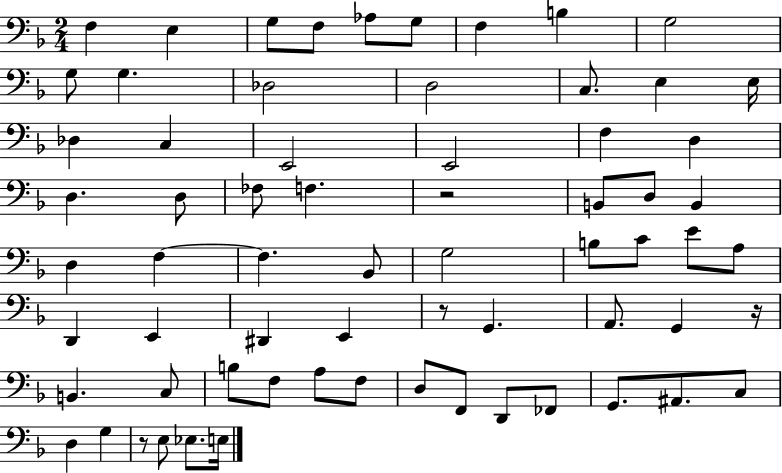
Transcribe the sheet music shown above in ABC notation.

X:1
T:
M:2/4
L:1/8
K:F clef=bass
F,2 E,2 | G, F, _A, G, | F,2 =B,2 | G,4 |
G, G,3 | _D,4 | D,4 | C,3/2 E,2 E,/2 |
_D,2 C,2 | E,,4 | E,,4 | F,2 D,2 |
D,3 D, | _F, =F,3 | z4 | =B,, D, =B,,2 |
D,2 F,2- | F,3 B,, | G,4 | =B, C E A, |
D,,2 E,,2 | ^D,,2 E,,2 | z G,,3 | A,,3/2 G,,2 z/2 |
=B,,3 C, | =B, F, A, F, | D, F,, D,, _F,, | G,,3/2 ^A,,3/2 C, |
D,2 G,2 | z E, _E,3/2 =E,/2 |]